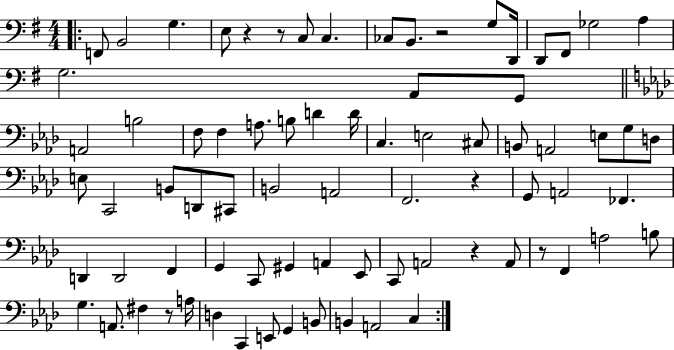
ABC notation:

X:1
T:
M:4/4
L:1/8
K:G clef=bass
|: =F,, B,,4 G,3 | E, z2 z C, C,3 | _C, B,,3/2 z4 G, D,,/2 | D,, F,, _G,4 A,2 |
G,6 A,, G,, ||
K:Ab clef=bass
=A,,4 =B,4 | F, F,2 =A,3/2 =B, =D2 =D/2 | C,3 =E,4 ^C, | =B,, =A,,4 =E, G, =D, |
=E, C,,4 =B,, =D,, ^C,, | =B,,4 =A,,4 | F,,6 z2 | G,, =A,,4 _F,,3 |
=D,,2 =D,,4 F,,2 | G,,2 C,, ^G,,2 =A,,2 E,, | C,, =A,,4 z2 =A,, | z F,,2 =A,4 =B, |
G,3 =A,,3/2 ^F,2 z =A,/2 | =D,2 C,,2 =E,, G,,2 =B,, | =B,,2 =A,,4 C,2 :|